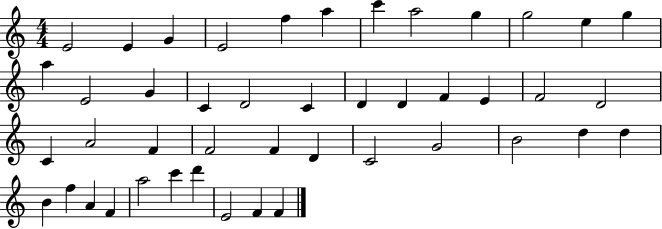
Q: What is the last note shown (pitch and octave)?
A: F4